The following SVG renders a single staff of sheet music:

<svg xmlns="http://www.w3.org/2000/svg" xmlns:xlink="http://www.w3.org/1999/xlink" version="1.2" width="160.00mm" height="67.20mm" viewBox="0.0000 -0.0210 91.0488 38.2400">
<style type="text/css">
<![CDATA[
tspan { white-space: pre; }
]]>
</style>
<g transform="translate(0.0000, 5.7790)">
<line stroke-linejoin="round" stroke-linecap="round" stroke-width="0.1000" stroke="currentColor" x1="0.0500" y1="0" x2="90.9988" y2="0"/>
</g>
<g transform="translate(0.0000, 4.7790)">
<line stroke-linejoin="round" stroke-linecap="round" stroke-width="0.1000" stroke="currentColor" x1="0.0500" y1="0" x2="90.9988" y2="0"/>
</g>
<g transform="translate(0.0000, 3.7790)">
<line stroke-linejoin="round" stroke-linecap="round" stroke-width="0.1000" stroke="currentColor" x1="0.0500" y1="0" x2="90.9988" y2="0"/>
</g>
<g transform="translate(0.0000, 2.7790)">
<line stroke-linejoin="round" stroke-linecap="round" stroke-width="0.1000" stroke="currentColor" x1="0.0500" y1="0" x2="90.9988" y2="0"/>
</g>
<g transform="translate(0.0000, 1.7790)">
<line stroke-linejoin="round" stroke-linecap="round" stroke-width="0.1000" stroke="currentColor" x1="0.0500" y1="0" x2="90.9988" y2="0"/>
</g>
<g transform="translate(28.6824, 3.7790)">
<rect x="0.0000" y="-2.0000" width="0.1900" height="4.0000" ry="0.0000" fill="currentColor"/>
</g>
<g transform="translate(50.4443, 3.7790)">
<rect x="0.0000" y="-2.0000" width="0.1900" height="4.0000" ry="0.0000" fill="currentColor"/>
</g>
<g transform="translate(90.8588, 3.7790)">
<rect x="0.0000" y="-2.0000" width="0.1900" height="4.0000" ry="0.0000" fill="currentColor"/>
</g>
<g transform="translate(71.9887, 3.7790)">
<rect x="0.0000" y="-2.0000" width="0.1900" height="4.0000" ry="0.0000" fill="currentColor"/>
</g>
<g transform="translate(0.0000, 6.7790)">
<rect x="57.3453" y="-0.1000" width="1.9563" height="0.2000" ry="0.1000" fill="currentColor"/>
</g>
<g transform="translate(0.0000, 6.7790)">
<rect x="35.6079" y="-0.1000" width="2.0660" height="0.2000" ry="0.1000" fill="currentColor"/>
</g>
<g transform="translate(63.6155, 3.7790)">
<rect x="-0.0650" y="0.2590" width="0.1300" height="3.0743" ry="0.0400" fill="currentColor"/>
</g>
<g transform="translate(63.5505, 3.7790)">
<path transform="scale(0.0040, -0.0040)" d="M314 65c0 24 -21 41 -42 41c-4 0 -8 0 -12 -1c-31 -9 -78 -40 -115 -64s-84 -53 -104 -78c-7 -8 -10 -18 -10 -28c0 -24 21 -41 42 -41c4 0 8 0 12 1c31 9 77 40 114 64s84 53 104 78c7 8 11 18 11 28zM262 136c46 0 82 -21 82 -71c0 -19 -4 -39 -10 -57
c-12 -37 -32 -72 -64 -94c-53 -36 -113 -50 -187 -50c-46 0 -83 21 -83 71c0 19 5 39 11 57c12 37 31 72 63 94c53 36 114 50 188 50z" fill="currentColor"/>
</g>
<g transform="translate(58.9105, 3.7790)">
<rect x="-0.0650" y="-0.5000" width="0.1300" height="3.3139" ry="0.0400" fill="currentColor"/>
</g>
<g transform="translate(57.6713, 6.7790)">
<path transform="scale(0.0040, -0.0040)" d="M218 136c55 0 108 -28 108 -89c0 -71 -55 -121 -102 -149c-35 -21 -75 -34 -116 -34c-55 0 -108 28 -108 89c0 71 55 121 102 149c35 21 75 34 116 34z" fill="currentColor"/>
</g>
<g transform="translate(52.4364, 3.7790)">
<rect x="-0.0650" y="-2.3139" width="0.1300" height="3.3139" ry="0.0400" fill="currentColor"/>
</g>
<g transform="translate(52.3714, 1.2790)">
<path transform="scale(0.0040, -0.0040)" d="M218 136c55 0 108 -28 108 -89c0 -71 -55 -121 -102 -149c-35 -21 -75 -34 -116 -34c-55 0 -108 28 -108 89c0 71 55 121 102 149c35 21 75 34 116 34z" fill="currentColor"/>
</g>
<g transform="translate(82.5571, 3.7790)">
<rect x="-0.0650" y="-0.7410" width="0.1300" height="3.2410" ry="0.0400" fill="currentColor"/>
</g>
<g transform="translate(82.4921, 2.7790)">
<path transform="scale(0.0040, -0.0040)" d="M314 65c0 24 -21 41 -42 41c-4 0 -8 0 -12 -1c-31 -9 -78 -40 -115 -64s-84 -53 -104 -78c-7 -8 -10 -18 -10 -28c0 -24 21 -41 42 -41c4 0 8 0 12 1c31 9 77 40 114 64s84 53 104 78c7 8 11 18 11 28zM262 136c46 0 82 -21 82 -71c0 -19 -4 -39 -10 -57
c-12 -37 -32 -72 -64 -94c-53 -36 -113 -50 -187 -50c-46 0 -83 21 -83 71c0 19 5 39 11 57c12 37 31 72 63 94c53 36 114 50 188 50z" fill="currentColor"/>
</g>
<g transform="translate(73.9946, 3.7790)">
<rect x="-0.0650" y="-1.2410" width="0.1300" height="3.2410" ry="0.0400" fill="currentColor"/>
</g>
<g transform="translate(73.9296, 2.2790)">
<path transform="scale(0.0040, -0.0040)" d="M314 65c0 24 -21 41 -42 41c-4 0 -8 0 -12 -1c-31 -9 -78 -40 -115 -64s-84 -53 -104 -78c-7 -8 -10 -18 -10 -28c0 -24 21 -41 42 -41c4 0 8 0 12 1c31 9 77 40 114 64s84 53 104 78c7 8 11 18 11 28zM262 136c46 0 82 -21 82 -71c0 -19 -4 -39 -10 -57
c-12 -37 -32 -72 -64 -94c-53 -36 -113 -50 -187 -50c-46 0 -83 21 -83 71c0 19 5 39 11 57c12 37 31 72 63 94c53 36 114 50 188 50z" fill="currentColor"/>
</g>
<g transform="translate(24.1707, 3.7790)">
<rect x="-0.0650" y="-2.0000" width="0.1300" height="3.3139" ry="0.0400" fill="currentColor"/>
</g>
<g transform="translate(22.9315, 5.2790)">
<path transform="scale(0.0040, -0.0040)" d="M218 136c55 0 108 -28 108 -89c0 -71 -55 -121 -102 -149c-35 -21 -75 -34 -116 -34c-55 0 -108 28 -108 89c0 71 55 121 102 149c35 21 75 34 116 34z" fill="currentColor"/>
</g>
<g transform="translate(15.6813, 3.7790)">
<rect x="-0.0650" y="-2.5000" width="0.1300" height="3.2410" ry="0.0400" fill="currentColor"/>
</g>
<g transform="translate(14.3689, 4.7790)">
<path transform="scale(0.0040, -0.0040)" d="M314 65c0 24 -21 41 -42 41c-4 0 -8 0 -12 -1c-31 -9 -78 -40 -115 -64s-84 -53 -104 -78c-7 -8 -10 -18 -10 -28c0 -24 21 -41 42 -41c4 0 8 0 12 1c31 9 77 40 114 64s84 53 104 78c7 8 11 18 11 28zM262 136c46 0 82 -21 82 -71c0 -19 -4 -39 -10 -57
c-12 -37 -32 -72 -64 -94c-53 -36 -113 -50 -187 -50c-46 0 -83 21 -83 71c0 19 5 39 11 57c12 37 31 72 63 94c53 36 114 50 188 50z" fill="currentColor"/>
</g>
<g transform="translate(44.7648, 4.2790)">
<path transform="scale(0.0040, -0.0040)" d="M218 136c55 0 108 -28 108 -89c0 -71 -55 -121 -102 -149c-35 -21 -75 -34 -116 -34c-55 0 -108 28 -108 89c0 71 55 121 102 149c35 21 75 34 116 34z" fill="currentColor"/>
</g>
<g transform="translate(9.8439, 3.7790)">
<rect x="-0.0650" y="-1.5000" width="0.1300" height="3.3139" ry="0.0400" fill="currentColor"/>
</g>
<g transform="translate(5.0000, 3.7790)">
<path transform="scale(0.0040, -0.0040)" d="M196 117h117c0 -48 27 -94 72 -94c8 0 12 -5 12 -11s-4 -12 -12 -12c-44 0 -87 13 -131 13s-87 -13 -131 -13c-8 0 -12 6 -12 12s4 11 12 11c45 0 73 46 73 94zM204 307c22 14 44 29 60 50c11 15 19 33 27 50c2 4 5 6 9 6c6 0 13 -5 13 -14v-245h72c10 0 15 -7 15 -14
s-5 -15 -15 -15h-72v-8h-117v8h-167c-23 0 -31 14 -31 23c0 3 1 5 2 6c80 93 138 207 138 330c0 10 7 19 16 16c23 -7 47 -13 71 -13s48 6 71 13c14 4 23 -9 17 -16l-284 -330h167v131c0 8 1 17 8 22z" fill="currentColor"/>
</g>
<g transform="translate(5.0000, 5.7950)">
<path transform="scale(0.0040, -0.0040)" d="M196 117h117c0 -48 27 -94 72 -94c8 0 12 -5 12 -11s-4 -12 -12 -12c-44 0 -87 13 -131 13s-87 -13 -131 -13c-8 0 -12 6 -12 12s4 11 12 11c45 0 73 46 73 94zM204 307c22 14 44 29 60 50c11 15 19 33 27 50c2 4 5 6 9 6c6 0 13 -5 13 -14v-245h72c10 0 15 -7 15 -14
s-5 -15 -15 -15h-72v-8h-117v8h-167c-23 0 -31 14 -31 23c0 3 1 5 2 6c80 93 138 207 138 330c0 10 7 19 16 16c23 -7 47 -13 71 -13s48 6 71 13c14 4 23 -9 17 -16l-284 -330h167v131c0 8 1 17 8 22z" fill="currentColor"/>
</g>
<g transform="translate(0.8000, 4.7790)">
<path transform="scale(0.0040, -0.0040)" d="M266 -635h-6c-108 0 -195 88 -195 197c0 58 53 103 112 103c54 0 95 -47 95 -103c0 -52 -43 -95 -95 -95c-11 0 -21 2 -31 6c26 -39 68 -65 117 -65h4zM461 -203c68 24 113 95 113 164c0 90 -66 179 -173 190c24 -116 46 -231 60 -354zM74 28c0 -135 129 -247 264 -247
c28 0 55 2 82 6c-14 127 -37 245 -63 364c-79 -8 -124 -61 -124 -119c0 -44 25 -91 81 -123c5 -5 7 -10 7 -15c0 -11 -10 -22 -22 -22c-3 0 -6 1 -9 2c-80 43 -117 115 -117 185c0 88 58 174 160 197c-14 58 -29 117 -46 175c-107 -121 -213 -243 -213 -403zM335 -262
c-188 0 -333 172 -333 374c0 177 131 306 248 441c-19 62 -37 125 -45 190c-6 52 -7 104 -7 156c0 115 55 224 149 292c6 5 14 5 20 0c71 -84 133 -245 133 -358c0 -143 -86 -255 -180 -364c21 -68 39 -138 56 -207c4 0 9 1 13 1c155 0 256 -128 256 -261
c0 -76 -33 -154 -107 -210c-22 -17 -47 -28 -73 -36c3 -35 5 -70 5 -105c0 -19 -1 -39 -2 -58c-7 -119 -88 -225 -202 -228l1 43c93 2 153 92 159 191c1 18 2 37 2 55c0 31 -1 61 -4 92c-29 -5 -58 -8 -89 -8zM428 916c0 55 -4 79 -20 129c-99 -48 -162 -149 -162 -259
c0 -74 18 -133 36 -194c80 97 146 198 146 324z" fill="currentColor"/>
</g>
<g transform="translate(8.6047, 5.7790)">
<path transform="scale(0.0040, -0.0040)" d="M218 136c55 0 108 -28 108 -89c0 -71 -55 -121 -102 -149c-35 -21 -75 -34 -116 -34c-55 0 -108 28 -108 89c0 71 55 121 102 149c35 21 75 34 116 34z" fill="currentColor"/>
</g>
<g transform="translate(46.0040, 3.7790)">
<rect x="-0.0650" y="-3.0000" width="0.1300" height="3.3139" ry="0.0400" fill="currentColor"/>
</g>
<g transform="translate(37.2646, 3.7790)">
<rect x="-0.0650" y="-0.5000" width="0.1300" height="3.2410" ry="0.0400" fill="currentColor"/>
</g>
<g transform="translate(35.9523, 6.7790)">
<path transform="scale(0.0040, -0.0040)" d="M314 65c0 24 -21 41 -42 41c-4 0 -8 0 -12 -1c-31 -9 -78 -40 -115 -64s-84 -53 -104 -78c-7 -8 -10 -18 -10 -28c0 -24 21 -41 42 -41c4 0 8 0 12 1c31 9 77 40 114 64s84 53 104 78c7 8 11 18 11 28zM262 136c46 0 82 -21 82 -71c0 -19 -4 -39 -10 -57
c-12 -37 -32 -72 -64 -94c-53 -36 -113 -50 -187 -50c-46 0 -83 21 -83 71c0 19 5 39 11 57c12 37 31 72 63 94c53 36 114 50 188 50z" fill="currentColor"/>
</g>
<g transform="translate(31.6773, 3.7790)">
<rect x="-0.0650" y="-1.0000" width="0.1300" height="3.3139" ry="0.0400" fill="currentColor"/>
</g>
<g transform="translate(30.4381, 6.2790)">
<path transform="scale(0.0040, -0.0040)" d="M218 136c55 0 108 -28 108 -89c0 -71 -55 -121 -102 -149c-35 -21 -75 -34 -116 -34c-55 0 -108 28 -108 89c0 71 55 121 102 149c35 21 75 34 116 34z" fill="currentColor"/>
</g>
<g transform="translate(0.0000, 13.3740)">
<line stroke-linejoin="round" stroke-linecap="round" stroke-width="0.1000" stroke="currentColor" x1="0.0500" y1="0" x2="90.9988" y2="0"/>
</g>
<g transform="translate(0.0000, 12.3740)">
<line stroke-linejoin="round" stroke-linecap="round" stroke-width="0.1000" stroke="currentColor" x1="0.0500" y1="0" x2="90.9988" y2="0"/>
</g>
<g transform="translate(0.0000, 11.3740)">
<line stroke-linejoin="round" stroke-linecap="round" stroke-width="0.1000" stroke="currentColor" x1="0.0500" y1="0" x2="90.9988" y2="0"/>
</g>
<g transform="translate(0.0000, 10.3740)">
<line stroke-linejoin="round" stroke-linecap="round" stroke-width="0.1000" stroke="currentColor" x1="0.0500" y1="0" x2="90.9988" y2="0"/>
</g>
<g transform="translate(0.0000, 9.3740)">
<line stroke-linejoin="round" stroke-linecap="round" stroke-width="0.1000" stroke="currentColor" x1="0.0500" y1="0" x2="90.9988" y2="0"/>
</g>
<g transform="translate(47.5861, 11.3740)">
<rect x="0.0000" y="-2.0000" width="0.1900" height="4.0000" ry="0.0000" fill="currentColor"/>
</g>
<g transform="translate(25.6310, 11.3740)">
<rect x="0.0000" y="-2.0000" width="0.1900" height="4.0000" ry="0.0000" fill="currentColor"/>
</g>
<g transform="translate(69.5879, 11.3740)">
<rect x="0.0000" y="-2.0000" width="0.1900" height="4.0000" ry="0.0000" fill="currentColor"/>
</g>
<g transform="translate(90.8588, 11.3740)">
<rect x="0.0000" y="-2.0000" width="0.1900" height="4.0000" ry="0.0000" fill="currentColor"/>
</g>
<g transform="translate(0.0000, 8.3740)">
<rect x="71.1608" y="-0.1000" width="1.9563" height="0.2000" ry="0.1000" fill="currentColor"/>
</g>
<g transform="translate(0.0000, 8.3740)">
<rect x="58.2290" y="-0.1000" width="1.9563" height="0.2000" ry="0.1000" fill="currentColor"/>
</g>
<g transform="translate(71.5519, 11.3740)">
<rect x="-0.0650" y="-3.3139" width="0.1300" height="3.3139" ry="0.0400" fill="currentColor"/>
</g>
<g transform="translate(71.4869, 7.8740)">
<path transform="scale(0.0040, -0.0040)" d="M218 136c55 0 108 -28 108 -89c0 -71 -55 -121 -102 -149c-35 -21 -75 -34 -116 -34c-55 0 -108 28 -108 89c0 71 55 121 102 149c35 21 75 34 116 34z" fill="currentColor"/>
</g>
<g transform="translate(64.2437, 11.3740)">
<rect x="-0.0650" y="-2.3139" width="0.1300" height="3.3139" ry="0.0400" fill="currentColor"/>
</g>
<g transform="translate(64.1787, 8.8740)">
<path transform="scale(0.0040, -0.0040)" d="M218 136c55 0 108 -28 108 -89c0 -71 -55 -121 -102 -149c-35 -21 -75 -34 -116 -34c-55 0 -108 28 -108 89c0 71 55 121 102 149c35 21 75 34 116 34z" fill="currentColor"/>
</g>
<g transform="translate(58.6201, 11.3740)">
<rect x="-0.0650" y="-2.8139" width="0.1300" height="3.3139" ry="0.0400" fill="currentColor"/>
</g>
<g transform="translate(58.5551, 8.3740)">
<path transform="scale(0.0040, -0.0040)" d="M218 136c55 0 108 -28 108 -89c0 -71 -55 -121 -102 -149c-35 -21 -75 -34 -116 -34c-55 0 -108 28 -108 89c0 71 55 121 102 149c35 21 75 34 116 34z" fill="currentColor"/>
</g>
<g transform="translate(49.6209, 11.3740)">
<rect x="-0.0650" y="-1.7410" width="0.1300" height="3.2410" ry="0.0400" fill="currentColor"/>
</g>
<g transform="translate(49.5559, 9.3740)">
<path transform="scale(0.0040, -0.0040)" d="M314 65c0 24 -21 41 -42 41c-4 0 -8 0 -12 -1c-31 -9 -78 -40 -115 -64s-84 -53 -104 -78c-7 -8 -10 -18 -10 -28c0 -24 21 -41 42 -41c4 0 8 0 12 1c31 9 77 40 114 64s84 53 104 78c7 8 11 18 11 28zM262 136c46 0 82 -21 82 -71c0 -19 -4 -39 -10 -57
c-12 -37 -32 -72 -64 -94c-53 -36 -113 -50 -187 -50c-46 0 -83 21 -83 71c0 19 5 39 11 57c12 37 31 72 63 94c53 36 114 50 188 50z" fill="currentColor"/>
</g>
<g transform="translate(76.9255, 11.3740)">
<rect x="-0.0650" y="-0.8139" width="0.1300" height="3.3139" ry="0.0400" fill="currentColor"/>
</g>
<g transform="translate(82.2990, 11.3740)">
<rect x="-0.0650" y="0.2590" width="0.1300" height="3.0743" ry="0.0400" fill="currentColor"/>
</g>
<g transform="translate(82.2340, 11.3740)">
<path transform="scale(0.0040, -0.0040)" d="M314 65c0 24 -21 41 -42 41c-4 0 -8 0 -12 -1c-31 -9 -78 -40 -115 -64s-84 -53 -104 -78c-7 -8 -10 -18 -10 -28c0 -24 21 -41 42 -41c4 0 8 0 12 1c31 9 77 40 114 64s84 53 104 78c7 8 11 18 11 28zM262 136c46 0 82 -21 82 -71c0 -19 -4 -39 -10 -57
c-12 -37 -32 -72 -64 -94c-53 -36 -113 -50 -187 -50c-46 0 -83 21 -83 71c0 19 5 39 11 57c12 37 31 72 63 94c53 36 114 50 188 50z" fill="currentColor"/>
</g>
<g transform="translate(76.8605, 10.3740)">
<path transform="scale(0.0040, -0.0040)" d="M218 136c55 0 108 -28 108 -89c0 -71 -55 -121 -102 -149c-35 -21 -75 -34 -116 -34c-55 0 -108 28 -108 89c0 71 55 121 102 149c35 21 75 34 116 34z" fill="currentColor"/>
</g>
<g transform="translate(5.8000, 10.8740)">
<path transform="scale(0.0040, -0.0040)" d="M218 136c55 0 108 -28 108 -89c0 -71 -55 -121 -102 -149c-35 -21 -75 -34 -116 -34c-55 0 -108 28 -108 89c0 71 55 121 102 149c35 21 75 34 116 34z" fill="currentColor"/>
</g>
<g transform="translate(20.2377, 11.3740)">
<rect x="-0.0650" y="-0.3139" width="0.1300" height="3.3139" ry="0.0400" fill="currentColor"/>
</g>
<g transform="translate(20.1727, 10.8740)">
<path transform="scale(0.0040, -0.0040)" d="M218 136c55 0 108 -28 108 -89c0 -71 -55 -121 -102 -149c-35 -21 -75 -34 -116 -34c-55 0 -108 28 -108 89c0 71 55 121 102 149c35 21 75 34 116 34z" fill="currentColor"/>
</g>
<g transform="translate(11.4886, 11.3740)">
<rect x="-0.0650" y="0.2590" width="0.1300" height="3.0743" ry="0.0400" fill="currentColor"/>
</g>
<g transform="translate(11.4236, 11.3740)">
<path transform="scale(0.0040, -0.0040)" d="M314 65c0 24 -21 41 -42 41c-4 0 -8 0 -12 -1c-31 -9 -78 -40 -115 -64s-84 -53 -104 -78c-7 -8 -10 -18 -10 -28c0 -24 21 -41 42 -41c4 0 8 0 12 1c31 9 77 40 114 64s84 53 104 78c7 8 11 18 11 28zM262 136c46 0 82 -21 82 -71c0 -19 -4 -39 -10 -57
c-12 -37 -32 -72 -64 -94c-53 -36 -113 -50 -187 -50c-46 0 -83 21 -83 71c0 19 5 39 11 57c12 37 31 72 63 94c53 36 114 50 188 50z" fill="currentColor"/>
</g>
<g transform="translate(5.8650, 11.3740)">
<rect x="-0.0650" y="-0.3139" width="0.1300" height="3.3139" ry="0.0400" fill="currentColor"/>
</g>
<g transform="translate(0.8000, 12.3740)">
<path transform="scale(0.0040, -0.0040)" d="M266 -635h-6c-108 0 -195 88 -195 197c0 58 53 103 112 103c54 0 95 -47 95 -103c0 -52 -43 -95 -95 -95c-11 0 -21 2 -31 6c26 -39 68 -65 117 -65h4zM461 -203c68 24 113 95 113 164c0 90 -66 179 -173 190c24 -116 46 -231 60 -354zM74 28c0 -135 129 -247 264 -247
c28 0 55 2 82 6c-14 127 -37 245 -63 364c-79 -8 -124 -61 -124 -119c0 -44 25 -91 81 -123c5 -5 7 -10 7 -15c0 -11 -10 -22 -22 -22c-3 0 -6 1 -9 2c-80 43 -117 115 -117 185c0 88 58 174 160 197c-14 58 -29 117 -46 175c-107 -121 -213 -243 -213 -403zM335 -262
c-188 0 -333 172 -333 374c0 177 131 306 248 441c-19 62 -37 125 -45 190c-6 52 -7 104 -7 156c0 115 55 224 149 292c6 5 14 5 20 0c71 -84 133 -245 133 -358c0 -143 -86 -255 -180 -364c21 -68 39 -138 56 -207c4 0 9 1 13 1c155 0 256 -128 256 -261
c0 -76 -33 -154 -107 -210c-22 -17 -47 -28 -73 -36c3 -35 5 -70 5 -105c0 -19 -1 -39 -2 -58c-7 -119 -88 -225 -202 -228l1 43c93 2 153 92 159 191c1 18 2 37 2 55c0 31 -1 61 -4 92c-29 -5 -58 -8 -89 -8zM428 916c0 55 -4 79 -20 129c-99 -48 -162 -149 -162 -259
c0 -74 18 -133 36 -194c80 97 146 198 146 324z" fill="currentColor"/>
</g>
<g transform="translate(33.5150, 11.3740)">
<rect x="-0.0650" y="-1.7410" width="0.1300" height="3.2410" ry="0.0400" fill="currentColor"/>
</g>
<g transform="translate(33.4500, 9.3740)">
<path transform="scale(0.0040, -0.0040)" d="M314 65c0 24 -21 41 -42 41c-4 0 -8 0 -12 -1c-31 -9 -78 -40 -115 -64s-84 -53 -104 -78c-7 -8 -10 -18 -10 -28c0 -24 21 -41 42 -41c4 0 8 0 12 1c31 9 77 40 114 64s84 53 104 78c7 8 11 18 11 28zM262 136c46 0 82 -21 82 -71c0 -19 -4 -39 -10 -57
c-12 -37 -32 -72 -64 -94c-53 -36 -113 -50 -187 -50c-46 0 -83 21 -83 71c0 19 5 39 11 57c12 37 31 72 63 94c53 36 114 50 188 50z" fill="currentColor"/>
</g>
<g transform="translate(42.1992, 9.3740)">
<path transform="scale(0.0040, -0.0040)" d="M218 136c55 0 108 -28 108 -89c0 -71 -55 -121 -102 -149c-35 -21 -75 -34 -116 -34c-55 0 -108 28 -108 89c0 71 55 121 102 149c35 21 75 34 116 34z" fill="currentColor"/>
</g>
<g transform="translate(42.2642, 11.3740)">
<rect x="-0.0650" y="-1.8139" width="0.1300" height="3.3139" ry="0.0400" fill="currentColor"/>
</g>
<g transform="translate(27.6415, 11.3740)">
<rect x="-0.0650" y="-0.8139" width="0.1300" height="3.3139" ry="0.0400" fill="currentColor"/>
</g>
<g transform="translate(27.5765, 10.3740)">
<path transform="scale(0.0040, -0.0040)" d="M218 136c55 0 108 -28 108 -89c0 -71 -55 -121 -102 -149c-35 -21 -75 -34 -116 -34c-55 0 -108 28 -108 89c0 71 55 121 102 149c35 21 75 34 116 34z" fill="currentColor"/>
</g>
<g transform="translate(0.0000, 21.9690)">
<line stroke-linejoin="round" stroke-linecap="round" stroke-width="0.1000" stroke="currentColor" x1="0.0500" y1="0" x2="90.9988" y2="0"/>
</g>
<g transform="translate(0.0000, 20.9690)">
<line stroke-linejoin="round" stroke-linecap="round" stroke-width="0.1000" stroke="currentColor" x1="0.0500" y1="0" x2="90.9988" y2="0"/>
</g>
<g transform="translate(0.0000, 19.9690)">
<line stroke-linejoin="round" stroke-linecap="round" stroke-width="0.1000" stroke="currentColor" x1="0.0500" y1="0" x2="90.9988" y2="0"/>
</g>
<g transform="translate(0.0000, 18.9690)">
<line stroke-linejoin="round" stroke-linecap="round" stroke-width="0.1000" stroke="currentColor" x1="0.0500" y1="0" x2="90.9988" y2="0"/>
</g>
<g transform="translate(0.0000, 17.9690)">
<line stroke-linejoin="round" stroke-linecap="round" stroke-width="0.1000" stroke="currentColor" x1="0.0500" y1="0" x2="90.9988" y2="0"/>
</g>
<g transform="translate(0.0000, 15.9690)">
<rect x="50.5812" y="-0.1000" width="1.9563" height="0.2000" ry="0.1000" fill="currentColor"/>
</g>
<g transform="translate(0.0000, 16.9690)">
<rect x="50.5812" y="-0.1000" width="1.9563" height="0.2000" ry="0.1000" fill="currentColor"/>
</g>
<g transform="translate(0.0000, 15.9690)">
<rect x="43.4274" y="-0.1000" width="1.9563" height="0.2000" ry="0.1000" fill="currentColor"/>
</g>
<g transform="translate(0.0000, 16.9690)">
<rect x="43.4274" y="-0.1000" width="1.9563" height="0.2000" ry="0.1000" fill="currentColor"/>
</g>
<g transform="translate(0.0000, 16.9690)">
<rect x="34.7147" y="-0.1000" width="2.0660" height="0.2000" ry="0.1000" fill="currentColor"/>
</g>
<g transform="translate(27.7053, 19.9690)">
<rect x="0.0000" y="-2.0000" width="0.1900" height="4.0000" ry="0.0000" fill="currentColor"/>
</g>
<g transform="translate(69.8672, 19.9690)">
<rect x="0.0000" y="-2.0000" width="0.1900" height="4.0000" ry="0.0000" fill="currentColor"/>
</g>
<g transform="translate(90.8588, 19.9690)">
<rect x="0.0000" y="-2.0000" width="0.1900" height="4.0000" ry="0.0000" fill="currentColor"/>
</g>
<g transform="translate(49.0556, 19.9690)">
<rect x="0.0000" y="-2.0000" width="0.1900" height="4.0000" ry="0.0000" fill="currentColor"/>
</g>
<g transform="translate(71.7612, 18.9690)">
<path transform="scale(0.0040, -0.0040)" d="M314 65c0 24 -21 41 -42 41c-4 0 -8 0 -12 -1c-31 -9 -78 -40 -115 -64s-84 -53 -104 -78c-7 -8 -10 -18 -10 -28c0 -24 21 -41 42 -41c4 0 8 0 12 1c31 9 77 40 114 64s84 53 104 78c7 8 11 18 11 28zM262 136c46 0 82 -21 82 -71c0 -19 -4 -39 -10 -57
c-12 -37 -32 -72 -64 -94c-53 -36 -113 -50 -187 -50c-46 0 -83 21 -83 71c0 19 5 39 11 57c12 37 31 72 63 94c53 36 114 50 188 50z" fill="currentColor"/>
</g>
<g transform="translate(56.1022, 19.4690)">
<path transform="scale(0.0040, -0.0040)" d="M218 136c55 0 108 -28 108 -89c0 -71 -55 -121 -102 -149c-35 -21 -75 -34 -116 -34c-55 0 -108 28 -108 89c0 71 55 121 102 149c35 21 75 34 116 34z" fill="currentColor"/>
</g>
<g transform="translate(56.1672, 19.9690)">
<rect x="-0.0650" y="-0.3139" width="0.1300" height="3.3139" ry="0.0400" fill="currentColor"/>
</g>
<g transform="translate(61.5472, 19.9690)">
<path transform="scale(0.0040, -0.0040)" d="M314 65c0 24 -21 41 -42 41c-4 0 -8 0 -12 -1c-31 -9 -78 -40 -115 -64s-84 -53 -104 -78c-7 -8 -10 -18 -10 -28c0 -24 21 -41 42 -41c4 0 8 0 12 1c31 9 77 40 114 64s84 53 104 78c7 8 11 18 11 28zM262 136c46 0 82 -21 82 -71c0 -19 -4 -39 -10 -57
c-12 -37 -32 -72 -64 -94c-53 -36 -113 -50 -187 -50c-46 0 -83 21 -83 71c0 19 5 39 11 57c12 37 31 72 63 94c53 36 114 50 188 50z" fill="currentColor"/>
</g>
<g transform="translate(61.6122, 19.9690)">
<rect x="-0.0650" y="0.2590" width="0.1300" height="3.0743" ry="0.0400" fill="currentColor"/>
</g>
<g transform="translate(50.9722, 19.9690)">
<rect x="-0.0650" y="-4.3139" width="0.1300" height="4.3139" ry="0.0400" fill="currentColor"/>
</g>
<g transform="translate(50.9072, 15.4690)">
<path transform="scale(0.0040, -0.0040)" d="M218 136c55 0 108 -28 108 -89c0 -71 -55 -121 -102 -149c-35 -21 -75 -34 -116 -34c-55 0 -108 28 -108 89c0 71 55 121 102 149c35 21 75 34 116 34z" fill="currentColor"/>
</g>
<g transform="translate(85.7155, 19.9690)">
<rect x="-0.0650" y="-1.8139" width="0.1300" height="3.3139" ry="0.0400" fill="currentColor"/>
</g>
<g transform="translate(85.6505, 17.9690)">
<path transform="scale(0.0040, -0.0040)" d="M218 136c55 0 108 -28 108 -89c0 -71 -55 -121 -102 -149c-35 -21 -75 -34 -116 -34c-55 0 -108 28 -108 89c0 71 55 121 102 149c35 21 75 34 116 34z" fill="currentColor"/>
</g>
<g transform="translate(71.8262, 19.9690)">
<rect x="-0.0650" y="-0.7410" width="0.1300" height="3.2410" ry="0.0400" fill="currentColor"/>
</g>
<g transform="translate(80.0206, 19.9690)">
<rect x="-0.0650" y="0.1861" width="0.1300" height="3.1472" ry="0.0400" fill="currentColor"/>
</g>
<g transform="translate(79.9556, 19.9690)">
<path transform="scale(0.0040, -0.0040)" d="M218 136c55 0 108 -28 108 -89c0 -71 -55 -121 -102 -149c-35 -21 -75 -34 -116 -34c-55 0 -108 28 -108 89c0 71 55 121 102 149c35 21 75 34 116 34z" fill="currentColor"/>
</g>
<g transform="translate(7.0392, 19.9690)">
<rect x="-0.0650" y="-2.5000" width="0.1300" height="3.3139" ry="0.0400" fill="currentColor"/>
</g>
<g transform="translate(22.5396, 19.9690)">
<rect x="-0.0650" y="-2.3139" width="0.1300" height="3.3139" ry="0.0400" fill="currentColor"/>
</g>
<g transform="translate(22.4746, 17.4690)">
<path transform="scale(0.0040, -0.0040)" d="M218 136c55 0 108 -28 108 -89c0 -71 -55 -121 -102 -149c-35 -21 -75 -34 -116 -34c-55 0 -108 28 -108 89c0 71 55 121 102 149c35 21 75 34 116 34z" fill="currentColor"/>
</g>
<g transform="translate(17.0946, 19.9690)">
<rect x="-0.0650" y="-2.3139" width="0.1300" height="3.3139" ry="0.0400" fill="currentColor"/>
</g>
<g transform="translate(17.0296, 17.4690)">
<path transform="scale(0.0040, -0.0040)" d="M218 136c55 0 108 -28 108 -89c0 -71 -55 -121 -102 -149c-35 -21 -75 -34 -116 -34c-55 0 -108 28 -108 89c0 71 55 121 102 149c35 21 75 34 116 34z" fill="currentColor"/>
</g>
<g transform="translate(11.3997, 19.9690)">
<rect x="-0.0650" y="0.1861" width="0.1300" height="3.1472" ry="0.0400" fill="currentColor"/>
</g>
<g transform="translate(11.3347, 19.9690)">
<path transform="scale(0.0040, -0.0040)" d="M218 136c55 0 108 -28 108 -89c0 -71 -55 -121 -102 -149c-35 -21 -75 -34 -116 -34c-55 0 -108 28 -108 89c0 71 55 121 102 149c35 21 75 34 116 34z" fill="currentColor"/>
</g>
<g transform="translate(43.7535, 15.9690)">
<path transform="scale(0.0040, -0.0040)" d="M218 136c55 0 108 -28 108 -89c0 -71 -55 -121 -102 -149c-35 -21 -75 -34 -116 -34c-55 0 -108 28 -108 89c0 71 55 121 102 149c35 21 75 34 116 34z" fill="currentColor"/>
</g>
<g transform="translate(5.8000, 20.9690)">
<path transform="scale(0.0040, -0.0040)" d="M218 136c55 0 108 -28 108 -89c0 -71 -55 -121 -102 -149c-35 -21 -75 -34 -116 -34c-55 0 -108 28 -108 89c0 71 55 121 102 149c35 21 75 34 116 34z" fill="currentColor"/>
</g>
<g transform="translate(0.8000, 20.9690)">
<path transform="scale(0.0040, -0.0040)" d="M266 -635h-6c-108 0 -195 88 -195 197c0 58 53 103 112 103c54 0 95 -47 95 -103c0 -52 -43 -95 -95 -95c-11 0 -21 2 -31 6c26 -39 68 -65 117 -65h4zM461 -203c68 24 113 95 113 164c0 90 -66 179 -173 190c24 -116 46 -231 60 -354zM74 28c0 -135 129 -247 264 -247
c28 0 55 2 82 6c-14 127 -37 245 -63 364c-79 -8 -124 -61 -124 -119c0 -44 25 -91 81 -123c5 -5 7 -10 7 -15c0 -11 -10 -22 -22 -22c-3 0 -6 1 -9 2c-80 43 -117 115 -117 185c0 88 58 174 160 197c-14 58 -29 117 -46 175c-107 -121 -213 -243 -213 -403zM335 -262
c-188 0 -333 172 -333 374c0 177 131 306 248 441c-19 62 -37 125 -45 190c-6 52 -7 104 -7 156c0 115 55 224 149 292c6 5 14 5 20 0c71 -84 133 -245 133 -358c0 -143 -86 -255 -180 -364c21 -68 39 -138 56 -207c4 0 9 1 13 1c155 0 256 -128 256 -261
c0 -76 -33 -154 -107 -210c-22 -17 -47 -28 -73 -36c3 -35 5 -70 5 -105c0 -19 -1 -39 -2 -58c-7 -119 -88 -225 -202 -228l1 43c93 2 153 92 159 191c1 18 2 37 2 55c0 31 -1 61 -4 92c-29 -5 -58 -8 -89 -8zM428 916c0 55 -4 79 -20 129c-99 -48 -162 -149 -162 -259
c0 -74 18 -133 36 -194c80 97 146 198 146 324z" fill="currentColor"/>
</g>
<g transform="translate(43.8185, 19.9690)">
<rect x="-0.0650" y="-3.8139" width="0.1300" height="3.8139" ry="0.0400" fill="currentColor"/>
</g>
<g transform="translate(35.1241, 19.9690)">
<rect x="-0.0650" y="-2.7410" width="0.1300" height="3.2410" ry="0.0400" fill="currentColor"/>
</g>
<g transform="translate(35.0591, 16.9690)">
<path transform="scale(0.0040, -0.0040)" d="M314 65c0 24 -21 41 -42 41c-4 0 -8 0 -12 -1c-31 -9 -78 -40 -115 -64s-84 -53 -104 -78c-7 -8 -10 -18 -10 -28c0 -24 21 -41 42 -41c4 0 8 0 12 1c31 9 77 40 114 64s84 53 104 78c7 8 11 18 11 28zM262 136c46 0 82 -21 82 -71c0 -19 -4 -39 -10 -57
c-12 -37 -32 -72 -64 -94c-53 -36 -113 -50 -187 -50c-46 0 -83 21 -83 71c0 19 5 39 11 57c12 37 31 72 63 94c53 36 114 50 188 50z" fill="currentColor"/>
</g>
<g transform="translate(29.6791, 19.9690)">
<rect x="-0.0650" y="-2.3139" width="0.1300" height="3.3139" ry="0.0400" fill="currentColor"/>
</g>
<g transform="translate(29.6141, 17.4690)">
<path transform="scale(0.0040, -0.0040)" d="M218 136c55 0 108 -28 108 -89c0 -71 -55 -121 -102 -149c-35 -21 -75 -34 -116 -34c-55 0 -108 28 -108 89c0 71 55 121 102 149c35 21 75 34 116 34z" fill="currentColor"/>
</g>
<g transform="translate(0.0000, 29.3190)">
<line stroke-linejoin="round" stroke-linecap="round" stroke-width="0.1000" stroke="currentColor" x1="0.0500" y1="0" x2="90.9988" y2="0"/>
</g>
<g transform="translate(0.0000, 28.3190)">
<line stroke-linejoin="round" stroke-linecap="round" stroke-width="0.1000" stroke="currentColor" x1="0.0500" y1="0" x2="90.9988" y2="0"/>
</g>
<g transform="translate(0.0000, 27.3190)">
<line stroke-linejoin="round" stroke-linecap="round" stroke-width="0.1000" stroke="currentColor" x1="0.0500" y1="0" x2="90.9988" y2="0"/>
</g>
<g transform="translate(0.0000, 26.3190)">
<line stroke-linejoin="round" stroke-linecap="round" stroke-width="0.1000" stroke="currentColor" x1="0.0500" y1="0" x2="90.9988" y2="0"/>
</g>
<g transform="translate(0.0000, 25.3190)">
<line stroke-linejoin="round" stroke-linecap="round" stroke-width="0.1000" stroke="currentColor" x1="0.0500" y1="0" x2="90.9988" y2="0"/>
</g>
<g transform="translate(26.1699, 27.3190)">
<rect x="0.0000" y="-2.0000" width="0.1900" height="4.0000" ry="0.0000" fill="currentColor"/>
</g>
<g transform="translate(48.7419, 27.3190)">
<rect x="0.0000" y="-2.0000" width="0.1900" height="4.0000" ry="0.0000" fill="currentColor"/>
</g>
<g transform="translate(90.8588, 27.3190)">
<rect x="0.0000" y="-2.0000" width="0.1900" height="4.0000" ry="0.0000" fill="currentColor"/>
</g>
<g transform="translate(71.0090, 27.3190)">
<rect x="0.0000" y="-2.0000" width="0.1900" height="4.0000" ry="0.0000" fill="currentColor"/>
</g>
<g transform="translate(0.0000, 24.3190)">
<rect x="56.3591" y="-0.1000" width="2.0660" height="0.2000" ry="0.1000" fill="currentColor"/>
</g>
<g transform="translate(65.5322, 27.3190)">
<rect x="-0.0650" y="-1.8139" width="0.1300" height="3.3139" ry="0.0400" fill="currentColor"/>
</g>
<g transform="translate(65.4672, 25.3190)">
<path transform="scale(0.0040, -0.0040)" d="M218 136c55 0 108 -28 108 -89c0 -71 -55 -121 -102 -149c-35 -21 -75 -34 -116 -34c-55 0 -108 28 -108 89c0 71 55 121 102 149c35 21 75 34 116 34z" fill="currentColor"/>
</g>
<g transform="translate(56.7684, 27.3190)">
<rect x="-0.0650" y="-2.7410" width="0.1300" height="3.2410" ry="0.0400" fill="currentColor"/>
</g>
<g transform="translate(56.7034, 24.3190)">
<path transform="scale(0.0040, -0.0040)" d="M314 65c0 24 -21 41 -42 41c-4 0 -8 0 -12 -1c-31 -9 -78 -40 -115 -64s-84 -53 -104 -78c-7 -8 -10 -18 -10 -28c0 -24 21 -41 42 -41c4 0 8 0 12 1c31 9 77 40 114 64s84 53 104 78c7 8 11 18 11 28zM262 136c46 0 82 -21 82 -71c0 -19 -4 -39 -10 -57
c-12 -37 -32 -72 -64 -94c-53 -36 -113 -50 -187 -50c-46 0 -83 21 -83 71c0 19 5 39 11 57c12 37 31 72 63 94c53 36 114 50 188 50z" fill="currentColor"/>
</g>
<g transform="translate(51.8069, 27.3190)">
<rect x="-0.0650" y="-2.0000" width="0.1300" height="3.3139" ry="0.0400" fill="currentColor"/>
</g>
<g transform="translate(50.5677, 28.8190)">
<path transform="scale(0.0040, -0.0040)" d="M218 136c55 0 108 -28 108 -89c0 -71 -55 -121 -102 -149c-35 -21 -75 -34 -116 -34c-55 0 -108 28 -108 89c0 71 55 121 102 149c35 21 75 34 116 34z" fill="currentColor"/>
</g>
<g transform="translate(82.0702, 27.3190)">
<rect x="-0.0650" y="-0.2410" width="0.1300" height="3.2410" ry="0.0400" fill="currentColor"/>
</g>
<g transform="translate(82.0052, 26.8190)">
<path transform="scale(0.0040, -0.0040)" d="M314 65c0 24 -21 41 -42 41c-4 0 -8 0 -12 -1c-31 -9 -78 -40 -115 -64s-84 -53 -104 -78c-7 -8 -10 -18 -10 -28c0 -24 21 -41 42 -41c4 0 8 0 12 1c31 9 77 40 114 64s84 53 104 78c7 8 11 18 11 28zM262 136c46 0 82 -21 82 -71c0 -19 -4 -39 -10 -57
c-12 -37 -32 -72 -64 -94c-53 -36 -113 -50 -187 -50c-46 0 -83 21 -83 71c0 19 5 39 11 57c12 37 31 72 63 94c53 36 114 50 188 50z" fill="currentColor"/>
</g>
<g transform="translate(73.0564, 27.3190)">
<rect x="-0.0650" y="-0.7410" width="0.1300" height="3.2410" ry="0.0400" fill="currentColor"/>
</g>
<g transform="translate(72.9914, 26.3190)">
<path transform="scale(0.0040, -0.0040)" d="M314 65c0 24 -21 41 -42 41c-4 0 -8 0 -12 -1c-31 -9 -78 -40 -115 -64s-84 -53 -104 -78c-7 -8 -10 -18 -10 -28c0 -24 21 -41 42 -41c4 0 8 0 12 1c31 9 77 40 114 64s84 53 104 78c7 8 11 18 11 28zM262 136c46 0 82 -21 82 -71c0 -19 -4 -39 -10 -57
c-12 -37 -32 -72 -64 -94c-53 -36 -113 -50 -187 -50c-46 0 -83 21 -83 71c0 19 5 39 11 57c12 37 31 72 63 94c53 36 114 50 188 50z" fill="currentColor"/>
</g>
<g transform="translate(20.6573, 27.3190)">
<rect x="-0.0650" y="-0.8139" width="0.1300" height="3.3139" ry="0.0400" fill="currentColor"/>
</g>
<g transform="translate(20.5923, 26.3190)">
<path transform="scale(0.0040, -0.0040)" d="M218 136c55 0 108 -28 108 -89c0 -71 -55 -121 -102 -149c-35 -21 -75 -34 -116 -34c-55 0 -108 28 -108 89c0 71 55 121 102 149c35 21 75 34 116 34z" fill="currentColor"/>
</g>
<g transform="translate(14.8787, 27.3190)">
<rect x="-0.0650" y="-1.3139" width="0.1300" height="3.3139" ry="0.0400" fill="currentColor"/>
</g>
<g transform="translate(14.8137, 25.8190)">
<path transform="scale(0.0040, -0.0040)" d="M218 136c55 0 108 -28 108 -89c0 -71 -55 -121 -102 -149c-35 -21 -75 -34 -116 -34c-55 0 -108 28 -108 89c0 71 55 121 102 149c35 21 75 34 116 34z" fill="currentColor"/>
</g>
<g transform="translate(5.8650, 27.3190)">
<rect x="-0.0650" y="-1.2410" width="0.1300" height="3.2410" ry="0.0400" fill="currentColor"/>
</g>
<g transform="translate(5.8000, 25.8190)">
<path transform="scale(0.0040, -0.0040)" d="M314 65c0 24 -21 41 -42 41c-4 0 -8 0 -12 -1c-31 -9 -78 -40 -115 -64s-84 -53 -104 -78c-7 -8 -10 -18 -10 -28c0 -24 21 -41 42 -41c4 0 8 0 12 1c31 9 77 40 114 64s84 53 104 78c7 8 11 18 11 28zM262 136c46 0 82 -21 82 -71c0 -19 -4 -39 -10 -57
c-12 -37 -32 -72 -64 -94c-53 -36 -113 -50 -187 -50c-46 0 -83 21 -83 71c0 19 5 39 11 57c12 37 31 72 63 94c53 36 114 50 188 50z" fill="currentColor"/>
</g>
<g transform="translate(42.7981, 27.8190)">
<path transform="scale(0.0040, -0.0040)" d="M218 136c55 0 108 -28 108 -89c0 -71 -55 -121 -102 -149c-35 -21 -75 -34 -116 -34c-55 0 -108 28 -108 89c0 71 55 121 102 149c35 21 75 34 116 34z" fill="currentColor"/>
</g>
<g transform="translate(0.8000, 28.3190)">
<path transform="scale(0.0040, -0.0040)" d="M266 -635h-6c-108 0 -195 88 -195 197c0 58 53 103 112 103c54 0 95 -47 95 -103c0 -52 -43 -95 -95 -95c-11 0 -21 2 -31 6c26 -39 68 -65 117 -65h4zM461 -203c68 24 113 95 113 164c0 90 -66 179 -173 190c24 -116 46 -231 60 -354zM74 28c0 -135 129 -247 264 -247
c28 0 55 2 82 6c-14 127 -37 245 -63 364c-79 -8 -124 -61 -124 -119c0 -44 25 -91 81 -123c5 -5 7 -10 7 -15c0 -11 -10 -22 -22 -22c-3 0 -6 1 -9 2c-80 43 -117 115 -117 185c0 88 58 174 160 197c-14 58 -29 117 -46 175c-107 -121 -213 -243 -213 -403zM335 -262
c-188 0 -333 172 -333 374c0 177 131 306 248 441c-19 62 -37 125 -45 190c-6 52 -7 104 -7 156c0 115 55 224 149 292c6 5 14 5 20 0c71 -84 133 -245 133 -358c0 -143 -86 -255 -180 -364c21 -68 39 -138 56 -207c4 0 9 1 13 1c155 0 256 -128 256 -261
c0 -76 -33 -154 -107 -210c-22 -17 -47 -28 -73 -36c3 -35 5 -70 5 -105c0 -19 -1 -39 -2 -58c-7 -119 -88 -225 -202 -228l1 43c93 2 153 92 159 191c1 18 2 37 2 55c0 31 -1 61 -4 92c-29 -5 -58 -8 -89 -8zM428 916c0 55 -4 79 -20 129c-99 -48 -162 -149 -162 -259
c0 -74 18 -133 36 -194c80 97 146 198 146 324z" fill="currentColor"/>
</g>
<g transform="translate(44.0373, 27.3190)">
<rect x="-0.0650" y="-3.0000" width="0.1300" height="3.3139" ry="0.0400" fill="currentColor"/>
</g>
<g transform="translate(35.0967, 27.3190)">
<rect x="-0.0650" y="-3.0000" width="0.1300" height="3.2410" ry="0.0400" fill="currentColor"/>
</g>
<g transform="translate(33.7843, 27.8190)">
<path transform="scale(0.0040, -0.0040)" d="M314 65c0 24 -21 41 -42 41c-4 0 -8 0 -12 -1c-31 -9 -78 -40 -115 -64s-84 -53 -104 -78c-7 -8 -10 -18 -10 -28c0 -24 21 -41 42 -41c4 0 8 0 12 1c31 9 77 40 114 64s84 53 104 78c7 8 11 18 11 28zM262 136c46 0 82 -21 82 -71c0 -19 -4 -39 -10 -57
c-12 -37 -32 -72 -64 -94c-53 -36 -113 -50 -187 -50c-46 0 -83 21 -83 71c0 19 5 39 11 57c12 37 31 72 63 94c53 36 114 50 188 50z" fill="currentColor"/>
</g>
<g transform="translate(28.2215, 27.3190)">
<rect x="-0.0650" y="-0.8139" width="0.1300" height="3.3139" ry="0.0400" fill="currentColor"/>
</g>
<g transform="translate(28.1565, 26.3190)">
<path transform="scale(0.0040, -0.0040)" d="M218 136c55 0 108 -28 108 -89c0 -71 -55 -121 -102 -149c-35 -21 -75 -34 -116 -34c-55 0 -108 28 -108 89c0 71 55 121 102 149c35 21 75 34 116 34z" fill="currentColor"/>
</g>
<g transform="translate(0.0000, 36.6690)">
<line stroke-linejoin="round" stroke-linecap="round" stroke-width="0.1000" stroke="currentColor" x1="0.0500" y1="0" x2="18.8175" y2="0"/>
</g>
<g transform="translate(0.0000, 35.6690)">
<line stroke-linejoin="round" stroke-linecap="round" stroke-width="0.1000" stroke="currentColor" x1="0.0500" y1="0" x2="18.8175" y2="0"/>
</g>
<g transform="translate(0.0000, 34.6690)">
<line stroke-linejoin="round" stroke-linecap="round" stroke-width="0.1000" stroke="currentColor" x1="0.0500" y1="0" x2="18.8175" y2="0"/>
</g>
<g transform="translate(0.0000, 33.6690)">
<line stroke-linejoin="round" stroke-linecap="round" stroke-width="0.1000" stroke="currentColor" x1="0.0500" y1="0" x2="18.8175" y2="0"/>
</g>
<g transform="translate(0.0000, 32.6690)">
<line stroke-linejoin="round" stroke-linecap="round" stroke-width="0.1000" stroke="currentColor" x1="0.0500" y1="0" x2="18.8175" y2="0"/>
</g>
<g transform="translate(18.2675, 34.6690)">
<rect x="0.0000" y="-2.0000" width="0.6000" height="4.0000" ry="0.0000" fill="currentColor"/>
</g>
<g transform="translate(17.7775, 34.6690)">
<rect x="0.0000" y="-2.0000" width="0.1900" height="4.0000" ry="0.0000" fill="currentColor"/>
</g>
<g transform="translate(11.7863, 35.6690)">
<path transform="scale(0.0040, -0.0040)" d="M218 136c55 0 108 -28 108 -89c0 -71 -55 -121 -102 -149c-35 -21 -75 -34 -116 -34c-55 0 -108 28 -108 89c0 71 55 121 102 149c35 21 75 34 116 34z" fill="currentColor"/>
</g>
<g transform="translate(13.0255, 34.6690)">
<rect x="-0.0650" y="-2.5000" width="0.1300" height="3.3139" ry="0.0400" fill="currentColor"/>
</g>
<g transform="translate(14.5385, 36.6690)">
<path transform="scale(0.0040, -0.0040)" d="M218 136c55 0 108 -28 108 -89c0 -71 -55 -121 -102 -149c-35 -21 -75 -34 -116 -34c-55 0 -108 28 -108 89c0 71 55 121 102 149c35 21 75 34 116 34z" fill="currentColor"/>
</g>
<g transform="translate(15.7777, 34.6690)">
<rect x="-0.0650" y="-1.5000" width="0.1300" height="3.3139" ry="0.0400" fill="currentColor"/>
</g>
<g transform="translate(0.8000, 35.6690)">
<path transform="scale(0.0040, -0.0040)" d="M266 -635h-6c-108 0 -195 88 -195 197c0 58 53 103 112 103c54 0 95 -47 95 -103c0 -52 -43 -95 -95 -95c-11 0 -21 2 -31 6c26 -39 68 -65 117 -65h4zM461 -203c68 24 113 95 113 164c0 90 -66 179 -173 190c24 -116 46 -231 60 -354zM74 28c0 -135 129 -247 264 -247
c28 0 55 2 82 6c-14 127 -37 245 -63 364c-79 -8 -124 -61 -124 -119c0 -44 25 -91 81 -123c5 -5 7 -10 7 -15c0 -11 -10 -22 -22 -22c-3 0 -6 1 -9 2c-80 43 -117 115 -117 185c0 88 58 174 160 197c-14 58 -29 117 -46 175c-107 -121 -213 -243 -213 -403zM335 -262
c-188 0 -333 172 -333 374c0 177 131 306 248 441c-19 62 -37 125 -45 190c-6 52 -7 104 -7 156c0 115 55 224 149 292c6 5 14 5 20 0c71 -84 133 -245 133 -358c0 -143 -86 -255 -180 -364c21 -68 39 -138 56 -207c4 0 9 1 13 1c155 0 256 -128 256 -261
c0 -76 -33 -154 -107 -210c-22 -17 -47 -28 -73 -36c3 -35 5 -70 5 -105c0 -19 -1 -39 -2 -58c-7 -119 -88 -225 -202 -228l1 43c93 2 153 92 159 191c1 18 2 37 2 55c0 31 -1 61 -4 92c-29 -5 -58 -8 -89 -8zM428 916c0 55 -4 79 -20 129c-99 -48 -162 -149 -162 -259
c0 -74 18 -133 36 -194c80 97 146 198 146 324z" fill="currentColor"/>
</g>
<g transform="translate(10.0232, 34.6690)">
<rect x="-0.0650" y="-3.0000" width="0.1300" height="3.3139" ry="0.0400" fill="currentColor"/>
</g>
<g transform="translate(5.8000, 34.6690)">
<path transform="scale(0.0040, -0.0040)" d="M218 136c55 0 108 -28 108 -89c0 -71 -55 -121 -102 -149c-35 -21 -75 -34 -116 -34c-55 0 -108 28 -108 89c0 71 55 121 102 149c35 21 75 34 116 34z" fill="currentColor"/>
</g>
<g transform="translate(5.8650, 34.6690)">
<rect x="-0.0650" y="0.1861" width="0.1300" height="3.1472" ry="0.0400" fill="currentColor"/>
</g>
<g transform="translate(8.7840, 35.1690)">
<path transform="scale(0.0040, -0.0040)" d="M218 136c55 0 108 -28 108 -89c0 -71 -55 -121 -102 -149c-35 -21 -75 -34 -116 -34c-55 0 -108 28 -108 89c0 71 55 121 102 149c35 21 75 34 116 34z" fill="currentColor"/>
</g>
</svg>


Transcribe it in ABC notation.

X:1
T:
M:4/4
L:1/8
K:C
E2 G4 F2 | D2 C4 A2 | g2 C2 B4 | e4 d4 |
c2 B4 c2 | d2 f4 f2 | f4 a2 g2 | b2 d2 B4 |
G2 B2 g2 g2 | g2 a4 c'2 | d'2 c2 B4 | d4 B2 f2 |
e4 e2 d2 | d2 A4 A2 | F2 a4 f2 | d4 c4 |
B2 A2 G2 E2 |]